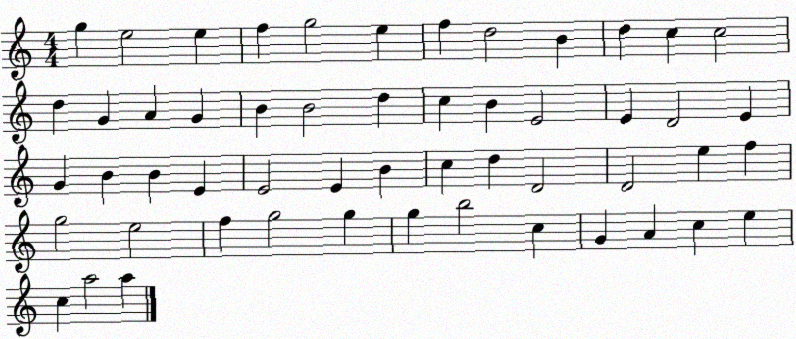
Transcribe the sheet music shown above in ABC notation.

X:1
T:
M:4/4
L:1/8
K:C
g2 e4 e2 | f2 g4 e2 | f2 d4 B2 | d2 c2 c4 |
d2 G2 A2 G2 | B2 B4 d2 | c2 B2 E4 | E2 D4 E2 |
G2 B2 B2 E2 | E4 E2 B2 | c2 d2 D4 | D4 e2 f2 |
g4 e4 | f2 g4 g2 | g2 b4 c2 | G2 A2 c2 e2 |
c2 a4 a2 |]